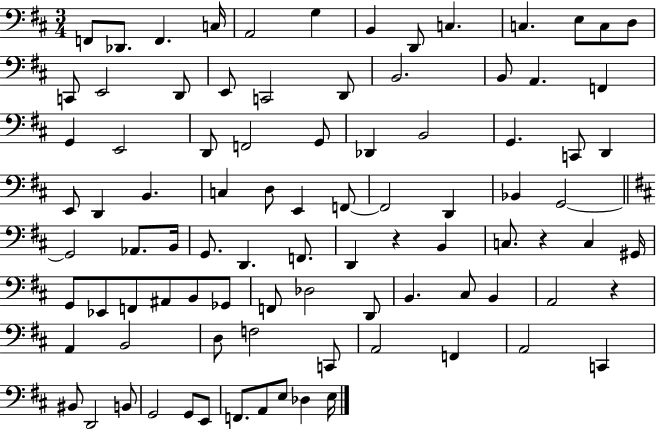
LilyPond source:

{
  \clef bass
  \numericTimeSignature
  \time 3/4
  \key d \major
  f,8 des,8. f,4. c16 | a,2 g4 | b,4 d,8 c4. | c4. e8 c8 d8 | \break c,8 e,2 d,8 | e,8 c,2 d,8 | b,2. | b,8 a,4. f,4 | \break g,4 e,2 | d,8 f,2 g,8 | des,4 b,2 | g,4. c,8 d,4 | \break e,8 d,4 b,4. | c4 d8 e,4 f,8~ | f,2 d,4 | bes,4 g,2~ | \break \bar "||" \break \key d \major g,2 aes,8. b,16 | g,8. d,4. f,8. | d,4 r4 b,4 | c8. r4 c4 gis,16 | \break g,8 ees,8 f,8 ais,8 b,8 ges,8 | f,8 des2 d,8 | b,4. cis8 b,4 | a,2 r4 | \break a,4 b,2 | d8 f2 c,8 | a,2 f,4 | a,2 c,4 | \break bis,8 d,2 b,8 | g,2 g,8 e,8 | f,8. a,8 e8 des4 e16 | \bar "|."
}